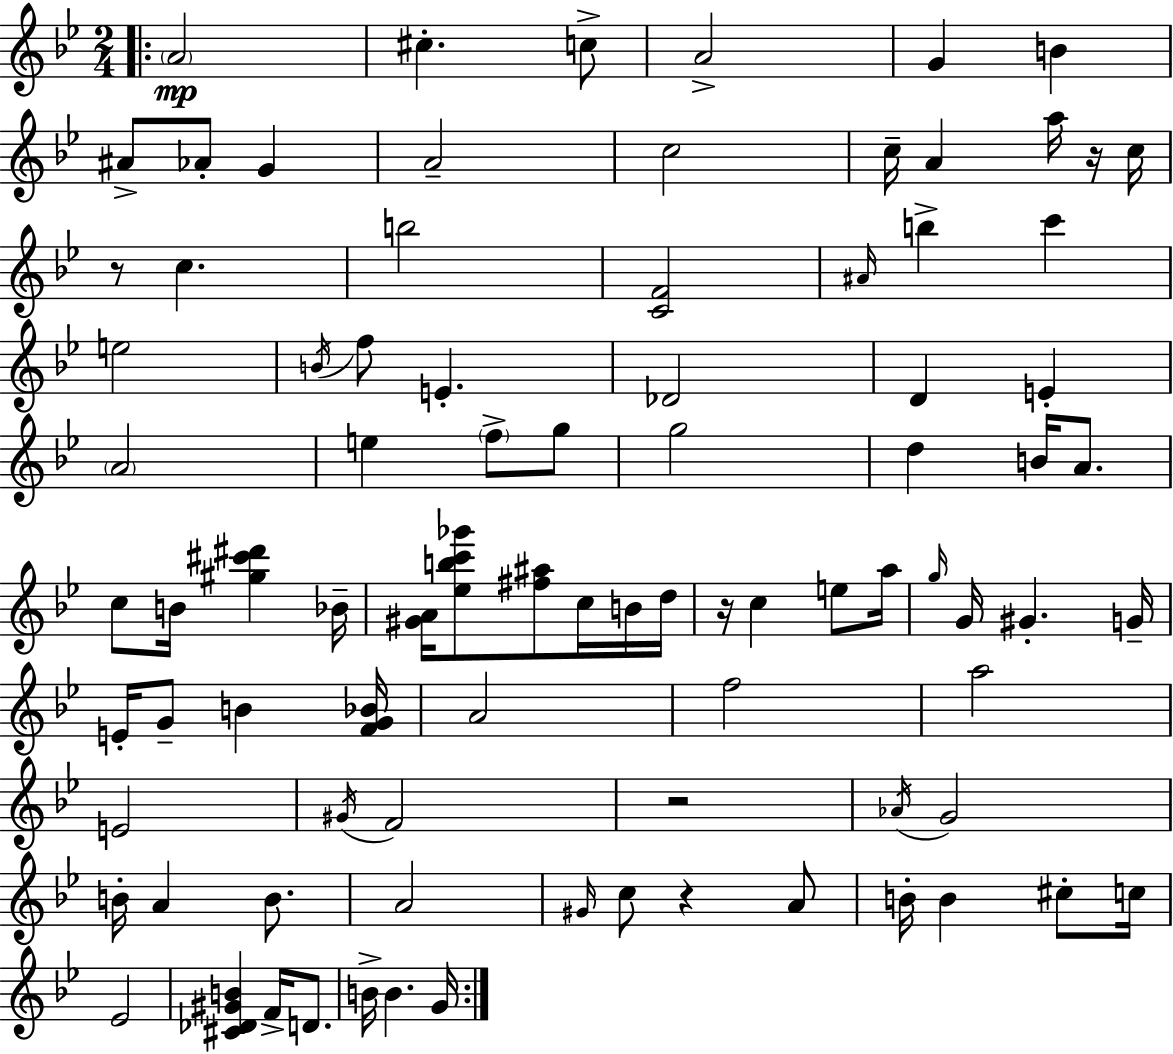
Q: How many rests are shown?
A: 5